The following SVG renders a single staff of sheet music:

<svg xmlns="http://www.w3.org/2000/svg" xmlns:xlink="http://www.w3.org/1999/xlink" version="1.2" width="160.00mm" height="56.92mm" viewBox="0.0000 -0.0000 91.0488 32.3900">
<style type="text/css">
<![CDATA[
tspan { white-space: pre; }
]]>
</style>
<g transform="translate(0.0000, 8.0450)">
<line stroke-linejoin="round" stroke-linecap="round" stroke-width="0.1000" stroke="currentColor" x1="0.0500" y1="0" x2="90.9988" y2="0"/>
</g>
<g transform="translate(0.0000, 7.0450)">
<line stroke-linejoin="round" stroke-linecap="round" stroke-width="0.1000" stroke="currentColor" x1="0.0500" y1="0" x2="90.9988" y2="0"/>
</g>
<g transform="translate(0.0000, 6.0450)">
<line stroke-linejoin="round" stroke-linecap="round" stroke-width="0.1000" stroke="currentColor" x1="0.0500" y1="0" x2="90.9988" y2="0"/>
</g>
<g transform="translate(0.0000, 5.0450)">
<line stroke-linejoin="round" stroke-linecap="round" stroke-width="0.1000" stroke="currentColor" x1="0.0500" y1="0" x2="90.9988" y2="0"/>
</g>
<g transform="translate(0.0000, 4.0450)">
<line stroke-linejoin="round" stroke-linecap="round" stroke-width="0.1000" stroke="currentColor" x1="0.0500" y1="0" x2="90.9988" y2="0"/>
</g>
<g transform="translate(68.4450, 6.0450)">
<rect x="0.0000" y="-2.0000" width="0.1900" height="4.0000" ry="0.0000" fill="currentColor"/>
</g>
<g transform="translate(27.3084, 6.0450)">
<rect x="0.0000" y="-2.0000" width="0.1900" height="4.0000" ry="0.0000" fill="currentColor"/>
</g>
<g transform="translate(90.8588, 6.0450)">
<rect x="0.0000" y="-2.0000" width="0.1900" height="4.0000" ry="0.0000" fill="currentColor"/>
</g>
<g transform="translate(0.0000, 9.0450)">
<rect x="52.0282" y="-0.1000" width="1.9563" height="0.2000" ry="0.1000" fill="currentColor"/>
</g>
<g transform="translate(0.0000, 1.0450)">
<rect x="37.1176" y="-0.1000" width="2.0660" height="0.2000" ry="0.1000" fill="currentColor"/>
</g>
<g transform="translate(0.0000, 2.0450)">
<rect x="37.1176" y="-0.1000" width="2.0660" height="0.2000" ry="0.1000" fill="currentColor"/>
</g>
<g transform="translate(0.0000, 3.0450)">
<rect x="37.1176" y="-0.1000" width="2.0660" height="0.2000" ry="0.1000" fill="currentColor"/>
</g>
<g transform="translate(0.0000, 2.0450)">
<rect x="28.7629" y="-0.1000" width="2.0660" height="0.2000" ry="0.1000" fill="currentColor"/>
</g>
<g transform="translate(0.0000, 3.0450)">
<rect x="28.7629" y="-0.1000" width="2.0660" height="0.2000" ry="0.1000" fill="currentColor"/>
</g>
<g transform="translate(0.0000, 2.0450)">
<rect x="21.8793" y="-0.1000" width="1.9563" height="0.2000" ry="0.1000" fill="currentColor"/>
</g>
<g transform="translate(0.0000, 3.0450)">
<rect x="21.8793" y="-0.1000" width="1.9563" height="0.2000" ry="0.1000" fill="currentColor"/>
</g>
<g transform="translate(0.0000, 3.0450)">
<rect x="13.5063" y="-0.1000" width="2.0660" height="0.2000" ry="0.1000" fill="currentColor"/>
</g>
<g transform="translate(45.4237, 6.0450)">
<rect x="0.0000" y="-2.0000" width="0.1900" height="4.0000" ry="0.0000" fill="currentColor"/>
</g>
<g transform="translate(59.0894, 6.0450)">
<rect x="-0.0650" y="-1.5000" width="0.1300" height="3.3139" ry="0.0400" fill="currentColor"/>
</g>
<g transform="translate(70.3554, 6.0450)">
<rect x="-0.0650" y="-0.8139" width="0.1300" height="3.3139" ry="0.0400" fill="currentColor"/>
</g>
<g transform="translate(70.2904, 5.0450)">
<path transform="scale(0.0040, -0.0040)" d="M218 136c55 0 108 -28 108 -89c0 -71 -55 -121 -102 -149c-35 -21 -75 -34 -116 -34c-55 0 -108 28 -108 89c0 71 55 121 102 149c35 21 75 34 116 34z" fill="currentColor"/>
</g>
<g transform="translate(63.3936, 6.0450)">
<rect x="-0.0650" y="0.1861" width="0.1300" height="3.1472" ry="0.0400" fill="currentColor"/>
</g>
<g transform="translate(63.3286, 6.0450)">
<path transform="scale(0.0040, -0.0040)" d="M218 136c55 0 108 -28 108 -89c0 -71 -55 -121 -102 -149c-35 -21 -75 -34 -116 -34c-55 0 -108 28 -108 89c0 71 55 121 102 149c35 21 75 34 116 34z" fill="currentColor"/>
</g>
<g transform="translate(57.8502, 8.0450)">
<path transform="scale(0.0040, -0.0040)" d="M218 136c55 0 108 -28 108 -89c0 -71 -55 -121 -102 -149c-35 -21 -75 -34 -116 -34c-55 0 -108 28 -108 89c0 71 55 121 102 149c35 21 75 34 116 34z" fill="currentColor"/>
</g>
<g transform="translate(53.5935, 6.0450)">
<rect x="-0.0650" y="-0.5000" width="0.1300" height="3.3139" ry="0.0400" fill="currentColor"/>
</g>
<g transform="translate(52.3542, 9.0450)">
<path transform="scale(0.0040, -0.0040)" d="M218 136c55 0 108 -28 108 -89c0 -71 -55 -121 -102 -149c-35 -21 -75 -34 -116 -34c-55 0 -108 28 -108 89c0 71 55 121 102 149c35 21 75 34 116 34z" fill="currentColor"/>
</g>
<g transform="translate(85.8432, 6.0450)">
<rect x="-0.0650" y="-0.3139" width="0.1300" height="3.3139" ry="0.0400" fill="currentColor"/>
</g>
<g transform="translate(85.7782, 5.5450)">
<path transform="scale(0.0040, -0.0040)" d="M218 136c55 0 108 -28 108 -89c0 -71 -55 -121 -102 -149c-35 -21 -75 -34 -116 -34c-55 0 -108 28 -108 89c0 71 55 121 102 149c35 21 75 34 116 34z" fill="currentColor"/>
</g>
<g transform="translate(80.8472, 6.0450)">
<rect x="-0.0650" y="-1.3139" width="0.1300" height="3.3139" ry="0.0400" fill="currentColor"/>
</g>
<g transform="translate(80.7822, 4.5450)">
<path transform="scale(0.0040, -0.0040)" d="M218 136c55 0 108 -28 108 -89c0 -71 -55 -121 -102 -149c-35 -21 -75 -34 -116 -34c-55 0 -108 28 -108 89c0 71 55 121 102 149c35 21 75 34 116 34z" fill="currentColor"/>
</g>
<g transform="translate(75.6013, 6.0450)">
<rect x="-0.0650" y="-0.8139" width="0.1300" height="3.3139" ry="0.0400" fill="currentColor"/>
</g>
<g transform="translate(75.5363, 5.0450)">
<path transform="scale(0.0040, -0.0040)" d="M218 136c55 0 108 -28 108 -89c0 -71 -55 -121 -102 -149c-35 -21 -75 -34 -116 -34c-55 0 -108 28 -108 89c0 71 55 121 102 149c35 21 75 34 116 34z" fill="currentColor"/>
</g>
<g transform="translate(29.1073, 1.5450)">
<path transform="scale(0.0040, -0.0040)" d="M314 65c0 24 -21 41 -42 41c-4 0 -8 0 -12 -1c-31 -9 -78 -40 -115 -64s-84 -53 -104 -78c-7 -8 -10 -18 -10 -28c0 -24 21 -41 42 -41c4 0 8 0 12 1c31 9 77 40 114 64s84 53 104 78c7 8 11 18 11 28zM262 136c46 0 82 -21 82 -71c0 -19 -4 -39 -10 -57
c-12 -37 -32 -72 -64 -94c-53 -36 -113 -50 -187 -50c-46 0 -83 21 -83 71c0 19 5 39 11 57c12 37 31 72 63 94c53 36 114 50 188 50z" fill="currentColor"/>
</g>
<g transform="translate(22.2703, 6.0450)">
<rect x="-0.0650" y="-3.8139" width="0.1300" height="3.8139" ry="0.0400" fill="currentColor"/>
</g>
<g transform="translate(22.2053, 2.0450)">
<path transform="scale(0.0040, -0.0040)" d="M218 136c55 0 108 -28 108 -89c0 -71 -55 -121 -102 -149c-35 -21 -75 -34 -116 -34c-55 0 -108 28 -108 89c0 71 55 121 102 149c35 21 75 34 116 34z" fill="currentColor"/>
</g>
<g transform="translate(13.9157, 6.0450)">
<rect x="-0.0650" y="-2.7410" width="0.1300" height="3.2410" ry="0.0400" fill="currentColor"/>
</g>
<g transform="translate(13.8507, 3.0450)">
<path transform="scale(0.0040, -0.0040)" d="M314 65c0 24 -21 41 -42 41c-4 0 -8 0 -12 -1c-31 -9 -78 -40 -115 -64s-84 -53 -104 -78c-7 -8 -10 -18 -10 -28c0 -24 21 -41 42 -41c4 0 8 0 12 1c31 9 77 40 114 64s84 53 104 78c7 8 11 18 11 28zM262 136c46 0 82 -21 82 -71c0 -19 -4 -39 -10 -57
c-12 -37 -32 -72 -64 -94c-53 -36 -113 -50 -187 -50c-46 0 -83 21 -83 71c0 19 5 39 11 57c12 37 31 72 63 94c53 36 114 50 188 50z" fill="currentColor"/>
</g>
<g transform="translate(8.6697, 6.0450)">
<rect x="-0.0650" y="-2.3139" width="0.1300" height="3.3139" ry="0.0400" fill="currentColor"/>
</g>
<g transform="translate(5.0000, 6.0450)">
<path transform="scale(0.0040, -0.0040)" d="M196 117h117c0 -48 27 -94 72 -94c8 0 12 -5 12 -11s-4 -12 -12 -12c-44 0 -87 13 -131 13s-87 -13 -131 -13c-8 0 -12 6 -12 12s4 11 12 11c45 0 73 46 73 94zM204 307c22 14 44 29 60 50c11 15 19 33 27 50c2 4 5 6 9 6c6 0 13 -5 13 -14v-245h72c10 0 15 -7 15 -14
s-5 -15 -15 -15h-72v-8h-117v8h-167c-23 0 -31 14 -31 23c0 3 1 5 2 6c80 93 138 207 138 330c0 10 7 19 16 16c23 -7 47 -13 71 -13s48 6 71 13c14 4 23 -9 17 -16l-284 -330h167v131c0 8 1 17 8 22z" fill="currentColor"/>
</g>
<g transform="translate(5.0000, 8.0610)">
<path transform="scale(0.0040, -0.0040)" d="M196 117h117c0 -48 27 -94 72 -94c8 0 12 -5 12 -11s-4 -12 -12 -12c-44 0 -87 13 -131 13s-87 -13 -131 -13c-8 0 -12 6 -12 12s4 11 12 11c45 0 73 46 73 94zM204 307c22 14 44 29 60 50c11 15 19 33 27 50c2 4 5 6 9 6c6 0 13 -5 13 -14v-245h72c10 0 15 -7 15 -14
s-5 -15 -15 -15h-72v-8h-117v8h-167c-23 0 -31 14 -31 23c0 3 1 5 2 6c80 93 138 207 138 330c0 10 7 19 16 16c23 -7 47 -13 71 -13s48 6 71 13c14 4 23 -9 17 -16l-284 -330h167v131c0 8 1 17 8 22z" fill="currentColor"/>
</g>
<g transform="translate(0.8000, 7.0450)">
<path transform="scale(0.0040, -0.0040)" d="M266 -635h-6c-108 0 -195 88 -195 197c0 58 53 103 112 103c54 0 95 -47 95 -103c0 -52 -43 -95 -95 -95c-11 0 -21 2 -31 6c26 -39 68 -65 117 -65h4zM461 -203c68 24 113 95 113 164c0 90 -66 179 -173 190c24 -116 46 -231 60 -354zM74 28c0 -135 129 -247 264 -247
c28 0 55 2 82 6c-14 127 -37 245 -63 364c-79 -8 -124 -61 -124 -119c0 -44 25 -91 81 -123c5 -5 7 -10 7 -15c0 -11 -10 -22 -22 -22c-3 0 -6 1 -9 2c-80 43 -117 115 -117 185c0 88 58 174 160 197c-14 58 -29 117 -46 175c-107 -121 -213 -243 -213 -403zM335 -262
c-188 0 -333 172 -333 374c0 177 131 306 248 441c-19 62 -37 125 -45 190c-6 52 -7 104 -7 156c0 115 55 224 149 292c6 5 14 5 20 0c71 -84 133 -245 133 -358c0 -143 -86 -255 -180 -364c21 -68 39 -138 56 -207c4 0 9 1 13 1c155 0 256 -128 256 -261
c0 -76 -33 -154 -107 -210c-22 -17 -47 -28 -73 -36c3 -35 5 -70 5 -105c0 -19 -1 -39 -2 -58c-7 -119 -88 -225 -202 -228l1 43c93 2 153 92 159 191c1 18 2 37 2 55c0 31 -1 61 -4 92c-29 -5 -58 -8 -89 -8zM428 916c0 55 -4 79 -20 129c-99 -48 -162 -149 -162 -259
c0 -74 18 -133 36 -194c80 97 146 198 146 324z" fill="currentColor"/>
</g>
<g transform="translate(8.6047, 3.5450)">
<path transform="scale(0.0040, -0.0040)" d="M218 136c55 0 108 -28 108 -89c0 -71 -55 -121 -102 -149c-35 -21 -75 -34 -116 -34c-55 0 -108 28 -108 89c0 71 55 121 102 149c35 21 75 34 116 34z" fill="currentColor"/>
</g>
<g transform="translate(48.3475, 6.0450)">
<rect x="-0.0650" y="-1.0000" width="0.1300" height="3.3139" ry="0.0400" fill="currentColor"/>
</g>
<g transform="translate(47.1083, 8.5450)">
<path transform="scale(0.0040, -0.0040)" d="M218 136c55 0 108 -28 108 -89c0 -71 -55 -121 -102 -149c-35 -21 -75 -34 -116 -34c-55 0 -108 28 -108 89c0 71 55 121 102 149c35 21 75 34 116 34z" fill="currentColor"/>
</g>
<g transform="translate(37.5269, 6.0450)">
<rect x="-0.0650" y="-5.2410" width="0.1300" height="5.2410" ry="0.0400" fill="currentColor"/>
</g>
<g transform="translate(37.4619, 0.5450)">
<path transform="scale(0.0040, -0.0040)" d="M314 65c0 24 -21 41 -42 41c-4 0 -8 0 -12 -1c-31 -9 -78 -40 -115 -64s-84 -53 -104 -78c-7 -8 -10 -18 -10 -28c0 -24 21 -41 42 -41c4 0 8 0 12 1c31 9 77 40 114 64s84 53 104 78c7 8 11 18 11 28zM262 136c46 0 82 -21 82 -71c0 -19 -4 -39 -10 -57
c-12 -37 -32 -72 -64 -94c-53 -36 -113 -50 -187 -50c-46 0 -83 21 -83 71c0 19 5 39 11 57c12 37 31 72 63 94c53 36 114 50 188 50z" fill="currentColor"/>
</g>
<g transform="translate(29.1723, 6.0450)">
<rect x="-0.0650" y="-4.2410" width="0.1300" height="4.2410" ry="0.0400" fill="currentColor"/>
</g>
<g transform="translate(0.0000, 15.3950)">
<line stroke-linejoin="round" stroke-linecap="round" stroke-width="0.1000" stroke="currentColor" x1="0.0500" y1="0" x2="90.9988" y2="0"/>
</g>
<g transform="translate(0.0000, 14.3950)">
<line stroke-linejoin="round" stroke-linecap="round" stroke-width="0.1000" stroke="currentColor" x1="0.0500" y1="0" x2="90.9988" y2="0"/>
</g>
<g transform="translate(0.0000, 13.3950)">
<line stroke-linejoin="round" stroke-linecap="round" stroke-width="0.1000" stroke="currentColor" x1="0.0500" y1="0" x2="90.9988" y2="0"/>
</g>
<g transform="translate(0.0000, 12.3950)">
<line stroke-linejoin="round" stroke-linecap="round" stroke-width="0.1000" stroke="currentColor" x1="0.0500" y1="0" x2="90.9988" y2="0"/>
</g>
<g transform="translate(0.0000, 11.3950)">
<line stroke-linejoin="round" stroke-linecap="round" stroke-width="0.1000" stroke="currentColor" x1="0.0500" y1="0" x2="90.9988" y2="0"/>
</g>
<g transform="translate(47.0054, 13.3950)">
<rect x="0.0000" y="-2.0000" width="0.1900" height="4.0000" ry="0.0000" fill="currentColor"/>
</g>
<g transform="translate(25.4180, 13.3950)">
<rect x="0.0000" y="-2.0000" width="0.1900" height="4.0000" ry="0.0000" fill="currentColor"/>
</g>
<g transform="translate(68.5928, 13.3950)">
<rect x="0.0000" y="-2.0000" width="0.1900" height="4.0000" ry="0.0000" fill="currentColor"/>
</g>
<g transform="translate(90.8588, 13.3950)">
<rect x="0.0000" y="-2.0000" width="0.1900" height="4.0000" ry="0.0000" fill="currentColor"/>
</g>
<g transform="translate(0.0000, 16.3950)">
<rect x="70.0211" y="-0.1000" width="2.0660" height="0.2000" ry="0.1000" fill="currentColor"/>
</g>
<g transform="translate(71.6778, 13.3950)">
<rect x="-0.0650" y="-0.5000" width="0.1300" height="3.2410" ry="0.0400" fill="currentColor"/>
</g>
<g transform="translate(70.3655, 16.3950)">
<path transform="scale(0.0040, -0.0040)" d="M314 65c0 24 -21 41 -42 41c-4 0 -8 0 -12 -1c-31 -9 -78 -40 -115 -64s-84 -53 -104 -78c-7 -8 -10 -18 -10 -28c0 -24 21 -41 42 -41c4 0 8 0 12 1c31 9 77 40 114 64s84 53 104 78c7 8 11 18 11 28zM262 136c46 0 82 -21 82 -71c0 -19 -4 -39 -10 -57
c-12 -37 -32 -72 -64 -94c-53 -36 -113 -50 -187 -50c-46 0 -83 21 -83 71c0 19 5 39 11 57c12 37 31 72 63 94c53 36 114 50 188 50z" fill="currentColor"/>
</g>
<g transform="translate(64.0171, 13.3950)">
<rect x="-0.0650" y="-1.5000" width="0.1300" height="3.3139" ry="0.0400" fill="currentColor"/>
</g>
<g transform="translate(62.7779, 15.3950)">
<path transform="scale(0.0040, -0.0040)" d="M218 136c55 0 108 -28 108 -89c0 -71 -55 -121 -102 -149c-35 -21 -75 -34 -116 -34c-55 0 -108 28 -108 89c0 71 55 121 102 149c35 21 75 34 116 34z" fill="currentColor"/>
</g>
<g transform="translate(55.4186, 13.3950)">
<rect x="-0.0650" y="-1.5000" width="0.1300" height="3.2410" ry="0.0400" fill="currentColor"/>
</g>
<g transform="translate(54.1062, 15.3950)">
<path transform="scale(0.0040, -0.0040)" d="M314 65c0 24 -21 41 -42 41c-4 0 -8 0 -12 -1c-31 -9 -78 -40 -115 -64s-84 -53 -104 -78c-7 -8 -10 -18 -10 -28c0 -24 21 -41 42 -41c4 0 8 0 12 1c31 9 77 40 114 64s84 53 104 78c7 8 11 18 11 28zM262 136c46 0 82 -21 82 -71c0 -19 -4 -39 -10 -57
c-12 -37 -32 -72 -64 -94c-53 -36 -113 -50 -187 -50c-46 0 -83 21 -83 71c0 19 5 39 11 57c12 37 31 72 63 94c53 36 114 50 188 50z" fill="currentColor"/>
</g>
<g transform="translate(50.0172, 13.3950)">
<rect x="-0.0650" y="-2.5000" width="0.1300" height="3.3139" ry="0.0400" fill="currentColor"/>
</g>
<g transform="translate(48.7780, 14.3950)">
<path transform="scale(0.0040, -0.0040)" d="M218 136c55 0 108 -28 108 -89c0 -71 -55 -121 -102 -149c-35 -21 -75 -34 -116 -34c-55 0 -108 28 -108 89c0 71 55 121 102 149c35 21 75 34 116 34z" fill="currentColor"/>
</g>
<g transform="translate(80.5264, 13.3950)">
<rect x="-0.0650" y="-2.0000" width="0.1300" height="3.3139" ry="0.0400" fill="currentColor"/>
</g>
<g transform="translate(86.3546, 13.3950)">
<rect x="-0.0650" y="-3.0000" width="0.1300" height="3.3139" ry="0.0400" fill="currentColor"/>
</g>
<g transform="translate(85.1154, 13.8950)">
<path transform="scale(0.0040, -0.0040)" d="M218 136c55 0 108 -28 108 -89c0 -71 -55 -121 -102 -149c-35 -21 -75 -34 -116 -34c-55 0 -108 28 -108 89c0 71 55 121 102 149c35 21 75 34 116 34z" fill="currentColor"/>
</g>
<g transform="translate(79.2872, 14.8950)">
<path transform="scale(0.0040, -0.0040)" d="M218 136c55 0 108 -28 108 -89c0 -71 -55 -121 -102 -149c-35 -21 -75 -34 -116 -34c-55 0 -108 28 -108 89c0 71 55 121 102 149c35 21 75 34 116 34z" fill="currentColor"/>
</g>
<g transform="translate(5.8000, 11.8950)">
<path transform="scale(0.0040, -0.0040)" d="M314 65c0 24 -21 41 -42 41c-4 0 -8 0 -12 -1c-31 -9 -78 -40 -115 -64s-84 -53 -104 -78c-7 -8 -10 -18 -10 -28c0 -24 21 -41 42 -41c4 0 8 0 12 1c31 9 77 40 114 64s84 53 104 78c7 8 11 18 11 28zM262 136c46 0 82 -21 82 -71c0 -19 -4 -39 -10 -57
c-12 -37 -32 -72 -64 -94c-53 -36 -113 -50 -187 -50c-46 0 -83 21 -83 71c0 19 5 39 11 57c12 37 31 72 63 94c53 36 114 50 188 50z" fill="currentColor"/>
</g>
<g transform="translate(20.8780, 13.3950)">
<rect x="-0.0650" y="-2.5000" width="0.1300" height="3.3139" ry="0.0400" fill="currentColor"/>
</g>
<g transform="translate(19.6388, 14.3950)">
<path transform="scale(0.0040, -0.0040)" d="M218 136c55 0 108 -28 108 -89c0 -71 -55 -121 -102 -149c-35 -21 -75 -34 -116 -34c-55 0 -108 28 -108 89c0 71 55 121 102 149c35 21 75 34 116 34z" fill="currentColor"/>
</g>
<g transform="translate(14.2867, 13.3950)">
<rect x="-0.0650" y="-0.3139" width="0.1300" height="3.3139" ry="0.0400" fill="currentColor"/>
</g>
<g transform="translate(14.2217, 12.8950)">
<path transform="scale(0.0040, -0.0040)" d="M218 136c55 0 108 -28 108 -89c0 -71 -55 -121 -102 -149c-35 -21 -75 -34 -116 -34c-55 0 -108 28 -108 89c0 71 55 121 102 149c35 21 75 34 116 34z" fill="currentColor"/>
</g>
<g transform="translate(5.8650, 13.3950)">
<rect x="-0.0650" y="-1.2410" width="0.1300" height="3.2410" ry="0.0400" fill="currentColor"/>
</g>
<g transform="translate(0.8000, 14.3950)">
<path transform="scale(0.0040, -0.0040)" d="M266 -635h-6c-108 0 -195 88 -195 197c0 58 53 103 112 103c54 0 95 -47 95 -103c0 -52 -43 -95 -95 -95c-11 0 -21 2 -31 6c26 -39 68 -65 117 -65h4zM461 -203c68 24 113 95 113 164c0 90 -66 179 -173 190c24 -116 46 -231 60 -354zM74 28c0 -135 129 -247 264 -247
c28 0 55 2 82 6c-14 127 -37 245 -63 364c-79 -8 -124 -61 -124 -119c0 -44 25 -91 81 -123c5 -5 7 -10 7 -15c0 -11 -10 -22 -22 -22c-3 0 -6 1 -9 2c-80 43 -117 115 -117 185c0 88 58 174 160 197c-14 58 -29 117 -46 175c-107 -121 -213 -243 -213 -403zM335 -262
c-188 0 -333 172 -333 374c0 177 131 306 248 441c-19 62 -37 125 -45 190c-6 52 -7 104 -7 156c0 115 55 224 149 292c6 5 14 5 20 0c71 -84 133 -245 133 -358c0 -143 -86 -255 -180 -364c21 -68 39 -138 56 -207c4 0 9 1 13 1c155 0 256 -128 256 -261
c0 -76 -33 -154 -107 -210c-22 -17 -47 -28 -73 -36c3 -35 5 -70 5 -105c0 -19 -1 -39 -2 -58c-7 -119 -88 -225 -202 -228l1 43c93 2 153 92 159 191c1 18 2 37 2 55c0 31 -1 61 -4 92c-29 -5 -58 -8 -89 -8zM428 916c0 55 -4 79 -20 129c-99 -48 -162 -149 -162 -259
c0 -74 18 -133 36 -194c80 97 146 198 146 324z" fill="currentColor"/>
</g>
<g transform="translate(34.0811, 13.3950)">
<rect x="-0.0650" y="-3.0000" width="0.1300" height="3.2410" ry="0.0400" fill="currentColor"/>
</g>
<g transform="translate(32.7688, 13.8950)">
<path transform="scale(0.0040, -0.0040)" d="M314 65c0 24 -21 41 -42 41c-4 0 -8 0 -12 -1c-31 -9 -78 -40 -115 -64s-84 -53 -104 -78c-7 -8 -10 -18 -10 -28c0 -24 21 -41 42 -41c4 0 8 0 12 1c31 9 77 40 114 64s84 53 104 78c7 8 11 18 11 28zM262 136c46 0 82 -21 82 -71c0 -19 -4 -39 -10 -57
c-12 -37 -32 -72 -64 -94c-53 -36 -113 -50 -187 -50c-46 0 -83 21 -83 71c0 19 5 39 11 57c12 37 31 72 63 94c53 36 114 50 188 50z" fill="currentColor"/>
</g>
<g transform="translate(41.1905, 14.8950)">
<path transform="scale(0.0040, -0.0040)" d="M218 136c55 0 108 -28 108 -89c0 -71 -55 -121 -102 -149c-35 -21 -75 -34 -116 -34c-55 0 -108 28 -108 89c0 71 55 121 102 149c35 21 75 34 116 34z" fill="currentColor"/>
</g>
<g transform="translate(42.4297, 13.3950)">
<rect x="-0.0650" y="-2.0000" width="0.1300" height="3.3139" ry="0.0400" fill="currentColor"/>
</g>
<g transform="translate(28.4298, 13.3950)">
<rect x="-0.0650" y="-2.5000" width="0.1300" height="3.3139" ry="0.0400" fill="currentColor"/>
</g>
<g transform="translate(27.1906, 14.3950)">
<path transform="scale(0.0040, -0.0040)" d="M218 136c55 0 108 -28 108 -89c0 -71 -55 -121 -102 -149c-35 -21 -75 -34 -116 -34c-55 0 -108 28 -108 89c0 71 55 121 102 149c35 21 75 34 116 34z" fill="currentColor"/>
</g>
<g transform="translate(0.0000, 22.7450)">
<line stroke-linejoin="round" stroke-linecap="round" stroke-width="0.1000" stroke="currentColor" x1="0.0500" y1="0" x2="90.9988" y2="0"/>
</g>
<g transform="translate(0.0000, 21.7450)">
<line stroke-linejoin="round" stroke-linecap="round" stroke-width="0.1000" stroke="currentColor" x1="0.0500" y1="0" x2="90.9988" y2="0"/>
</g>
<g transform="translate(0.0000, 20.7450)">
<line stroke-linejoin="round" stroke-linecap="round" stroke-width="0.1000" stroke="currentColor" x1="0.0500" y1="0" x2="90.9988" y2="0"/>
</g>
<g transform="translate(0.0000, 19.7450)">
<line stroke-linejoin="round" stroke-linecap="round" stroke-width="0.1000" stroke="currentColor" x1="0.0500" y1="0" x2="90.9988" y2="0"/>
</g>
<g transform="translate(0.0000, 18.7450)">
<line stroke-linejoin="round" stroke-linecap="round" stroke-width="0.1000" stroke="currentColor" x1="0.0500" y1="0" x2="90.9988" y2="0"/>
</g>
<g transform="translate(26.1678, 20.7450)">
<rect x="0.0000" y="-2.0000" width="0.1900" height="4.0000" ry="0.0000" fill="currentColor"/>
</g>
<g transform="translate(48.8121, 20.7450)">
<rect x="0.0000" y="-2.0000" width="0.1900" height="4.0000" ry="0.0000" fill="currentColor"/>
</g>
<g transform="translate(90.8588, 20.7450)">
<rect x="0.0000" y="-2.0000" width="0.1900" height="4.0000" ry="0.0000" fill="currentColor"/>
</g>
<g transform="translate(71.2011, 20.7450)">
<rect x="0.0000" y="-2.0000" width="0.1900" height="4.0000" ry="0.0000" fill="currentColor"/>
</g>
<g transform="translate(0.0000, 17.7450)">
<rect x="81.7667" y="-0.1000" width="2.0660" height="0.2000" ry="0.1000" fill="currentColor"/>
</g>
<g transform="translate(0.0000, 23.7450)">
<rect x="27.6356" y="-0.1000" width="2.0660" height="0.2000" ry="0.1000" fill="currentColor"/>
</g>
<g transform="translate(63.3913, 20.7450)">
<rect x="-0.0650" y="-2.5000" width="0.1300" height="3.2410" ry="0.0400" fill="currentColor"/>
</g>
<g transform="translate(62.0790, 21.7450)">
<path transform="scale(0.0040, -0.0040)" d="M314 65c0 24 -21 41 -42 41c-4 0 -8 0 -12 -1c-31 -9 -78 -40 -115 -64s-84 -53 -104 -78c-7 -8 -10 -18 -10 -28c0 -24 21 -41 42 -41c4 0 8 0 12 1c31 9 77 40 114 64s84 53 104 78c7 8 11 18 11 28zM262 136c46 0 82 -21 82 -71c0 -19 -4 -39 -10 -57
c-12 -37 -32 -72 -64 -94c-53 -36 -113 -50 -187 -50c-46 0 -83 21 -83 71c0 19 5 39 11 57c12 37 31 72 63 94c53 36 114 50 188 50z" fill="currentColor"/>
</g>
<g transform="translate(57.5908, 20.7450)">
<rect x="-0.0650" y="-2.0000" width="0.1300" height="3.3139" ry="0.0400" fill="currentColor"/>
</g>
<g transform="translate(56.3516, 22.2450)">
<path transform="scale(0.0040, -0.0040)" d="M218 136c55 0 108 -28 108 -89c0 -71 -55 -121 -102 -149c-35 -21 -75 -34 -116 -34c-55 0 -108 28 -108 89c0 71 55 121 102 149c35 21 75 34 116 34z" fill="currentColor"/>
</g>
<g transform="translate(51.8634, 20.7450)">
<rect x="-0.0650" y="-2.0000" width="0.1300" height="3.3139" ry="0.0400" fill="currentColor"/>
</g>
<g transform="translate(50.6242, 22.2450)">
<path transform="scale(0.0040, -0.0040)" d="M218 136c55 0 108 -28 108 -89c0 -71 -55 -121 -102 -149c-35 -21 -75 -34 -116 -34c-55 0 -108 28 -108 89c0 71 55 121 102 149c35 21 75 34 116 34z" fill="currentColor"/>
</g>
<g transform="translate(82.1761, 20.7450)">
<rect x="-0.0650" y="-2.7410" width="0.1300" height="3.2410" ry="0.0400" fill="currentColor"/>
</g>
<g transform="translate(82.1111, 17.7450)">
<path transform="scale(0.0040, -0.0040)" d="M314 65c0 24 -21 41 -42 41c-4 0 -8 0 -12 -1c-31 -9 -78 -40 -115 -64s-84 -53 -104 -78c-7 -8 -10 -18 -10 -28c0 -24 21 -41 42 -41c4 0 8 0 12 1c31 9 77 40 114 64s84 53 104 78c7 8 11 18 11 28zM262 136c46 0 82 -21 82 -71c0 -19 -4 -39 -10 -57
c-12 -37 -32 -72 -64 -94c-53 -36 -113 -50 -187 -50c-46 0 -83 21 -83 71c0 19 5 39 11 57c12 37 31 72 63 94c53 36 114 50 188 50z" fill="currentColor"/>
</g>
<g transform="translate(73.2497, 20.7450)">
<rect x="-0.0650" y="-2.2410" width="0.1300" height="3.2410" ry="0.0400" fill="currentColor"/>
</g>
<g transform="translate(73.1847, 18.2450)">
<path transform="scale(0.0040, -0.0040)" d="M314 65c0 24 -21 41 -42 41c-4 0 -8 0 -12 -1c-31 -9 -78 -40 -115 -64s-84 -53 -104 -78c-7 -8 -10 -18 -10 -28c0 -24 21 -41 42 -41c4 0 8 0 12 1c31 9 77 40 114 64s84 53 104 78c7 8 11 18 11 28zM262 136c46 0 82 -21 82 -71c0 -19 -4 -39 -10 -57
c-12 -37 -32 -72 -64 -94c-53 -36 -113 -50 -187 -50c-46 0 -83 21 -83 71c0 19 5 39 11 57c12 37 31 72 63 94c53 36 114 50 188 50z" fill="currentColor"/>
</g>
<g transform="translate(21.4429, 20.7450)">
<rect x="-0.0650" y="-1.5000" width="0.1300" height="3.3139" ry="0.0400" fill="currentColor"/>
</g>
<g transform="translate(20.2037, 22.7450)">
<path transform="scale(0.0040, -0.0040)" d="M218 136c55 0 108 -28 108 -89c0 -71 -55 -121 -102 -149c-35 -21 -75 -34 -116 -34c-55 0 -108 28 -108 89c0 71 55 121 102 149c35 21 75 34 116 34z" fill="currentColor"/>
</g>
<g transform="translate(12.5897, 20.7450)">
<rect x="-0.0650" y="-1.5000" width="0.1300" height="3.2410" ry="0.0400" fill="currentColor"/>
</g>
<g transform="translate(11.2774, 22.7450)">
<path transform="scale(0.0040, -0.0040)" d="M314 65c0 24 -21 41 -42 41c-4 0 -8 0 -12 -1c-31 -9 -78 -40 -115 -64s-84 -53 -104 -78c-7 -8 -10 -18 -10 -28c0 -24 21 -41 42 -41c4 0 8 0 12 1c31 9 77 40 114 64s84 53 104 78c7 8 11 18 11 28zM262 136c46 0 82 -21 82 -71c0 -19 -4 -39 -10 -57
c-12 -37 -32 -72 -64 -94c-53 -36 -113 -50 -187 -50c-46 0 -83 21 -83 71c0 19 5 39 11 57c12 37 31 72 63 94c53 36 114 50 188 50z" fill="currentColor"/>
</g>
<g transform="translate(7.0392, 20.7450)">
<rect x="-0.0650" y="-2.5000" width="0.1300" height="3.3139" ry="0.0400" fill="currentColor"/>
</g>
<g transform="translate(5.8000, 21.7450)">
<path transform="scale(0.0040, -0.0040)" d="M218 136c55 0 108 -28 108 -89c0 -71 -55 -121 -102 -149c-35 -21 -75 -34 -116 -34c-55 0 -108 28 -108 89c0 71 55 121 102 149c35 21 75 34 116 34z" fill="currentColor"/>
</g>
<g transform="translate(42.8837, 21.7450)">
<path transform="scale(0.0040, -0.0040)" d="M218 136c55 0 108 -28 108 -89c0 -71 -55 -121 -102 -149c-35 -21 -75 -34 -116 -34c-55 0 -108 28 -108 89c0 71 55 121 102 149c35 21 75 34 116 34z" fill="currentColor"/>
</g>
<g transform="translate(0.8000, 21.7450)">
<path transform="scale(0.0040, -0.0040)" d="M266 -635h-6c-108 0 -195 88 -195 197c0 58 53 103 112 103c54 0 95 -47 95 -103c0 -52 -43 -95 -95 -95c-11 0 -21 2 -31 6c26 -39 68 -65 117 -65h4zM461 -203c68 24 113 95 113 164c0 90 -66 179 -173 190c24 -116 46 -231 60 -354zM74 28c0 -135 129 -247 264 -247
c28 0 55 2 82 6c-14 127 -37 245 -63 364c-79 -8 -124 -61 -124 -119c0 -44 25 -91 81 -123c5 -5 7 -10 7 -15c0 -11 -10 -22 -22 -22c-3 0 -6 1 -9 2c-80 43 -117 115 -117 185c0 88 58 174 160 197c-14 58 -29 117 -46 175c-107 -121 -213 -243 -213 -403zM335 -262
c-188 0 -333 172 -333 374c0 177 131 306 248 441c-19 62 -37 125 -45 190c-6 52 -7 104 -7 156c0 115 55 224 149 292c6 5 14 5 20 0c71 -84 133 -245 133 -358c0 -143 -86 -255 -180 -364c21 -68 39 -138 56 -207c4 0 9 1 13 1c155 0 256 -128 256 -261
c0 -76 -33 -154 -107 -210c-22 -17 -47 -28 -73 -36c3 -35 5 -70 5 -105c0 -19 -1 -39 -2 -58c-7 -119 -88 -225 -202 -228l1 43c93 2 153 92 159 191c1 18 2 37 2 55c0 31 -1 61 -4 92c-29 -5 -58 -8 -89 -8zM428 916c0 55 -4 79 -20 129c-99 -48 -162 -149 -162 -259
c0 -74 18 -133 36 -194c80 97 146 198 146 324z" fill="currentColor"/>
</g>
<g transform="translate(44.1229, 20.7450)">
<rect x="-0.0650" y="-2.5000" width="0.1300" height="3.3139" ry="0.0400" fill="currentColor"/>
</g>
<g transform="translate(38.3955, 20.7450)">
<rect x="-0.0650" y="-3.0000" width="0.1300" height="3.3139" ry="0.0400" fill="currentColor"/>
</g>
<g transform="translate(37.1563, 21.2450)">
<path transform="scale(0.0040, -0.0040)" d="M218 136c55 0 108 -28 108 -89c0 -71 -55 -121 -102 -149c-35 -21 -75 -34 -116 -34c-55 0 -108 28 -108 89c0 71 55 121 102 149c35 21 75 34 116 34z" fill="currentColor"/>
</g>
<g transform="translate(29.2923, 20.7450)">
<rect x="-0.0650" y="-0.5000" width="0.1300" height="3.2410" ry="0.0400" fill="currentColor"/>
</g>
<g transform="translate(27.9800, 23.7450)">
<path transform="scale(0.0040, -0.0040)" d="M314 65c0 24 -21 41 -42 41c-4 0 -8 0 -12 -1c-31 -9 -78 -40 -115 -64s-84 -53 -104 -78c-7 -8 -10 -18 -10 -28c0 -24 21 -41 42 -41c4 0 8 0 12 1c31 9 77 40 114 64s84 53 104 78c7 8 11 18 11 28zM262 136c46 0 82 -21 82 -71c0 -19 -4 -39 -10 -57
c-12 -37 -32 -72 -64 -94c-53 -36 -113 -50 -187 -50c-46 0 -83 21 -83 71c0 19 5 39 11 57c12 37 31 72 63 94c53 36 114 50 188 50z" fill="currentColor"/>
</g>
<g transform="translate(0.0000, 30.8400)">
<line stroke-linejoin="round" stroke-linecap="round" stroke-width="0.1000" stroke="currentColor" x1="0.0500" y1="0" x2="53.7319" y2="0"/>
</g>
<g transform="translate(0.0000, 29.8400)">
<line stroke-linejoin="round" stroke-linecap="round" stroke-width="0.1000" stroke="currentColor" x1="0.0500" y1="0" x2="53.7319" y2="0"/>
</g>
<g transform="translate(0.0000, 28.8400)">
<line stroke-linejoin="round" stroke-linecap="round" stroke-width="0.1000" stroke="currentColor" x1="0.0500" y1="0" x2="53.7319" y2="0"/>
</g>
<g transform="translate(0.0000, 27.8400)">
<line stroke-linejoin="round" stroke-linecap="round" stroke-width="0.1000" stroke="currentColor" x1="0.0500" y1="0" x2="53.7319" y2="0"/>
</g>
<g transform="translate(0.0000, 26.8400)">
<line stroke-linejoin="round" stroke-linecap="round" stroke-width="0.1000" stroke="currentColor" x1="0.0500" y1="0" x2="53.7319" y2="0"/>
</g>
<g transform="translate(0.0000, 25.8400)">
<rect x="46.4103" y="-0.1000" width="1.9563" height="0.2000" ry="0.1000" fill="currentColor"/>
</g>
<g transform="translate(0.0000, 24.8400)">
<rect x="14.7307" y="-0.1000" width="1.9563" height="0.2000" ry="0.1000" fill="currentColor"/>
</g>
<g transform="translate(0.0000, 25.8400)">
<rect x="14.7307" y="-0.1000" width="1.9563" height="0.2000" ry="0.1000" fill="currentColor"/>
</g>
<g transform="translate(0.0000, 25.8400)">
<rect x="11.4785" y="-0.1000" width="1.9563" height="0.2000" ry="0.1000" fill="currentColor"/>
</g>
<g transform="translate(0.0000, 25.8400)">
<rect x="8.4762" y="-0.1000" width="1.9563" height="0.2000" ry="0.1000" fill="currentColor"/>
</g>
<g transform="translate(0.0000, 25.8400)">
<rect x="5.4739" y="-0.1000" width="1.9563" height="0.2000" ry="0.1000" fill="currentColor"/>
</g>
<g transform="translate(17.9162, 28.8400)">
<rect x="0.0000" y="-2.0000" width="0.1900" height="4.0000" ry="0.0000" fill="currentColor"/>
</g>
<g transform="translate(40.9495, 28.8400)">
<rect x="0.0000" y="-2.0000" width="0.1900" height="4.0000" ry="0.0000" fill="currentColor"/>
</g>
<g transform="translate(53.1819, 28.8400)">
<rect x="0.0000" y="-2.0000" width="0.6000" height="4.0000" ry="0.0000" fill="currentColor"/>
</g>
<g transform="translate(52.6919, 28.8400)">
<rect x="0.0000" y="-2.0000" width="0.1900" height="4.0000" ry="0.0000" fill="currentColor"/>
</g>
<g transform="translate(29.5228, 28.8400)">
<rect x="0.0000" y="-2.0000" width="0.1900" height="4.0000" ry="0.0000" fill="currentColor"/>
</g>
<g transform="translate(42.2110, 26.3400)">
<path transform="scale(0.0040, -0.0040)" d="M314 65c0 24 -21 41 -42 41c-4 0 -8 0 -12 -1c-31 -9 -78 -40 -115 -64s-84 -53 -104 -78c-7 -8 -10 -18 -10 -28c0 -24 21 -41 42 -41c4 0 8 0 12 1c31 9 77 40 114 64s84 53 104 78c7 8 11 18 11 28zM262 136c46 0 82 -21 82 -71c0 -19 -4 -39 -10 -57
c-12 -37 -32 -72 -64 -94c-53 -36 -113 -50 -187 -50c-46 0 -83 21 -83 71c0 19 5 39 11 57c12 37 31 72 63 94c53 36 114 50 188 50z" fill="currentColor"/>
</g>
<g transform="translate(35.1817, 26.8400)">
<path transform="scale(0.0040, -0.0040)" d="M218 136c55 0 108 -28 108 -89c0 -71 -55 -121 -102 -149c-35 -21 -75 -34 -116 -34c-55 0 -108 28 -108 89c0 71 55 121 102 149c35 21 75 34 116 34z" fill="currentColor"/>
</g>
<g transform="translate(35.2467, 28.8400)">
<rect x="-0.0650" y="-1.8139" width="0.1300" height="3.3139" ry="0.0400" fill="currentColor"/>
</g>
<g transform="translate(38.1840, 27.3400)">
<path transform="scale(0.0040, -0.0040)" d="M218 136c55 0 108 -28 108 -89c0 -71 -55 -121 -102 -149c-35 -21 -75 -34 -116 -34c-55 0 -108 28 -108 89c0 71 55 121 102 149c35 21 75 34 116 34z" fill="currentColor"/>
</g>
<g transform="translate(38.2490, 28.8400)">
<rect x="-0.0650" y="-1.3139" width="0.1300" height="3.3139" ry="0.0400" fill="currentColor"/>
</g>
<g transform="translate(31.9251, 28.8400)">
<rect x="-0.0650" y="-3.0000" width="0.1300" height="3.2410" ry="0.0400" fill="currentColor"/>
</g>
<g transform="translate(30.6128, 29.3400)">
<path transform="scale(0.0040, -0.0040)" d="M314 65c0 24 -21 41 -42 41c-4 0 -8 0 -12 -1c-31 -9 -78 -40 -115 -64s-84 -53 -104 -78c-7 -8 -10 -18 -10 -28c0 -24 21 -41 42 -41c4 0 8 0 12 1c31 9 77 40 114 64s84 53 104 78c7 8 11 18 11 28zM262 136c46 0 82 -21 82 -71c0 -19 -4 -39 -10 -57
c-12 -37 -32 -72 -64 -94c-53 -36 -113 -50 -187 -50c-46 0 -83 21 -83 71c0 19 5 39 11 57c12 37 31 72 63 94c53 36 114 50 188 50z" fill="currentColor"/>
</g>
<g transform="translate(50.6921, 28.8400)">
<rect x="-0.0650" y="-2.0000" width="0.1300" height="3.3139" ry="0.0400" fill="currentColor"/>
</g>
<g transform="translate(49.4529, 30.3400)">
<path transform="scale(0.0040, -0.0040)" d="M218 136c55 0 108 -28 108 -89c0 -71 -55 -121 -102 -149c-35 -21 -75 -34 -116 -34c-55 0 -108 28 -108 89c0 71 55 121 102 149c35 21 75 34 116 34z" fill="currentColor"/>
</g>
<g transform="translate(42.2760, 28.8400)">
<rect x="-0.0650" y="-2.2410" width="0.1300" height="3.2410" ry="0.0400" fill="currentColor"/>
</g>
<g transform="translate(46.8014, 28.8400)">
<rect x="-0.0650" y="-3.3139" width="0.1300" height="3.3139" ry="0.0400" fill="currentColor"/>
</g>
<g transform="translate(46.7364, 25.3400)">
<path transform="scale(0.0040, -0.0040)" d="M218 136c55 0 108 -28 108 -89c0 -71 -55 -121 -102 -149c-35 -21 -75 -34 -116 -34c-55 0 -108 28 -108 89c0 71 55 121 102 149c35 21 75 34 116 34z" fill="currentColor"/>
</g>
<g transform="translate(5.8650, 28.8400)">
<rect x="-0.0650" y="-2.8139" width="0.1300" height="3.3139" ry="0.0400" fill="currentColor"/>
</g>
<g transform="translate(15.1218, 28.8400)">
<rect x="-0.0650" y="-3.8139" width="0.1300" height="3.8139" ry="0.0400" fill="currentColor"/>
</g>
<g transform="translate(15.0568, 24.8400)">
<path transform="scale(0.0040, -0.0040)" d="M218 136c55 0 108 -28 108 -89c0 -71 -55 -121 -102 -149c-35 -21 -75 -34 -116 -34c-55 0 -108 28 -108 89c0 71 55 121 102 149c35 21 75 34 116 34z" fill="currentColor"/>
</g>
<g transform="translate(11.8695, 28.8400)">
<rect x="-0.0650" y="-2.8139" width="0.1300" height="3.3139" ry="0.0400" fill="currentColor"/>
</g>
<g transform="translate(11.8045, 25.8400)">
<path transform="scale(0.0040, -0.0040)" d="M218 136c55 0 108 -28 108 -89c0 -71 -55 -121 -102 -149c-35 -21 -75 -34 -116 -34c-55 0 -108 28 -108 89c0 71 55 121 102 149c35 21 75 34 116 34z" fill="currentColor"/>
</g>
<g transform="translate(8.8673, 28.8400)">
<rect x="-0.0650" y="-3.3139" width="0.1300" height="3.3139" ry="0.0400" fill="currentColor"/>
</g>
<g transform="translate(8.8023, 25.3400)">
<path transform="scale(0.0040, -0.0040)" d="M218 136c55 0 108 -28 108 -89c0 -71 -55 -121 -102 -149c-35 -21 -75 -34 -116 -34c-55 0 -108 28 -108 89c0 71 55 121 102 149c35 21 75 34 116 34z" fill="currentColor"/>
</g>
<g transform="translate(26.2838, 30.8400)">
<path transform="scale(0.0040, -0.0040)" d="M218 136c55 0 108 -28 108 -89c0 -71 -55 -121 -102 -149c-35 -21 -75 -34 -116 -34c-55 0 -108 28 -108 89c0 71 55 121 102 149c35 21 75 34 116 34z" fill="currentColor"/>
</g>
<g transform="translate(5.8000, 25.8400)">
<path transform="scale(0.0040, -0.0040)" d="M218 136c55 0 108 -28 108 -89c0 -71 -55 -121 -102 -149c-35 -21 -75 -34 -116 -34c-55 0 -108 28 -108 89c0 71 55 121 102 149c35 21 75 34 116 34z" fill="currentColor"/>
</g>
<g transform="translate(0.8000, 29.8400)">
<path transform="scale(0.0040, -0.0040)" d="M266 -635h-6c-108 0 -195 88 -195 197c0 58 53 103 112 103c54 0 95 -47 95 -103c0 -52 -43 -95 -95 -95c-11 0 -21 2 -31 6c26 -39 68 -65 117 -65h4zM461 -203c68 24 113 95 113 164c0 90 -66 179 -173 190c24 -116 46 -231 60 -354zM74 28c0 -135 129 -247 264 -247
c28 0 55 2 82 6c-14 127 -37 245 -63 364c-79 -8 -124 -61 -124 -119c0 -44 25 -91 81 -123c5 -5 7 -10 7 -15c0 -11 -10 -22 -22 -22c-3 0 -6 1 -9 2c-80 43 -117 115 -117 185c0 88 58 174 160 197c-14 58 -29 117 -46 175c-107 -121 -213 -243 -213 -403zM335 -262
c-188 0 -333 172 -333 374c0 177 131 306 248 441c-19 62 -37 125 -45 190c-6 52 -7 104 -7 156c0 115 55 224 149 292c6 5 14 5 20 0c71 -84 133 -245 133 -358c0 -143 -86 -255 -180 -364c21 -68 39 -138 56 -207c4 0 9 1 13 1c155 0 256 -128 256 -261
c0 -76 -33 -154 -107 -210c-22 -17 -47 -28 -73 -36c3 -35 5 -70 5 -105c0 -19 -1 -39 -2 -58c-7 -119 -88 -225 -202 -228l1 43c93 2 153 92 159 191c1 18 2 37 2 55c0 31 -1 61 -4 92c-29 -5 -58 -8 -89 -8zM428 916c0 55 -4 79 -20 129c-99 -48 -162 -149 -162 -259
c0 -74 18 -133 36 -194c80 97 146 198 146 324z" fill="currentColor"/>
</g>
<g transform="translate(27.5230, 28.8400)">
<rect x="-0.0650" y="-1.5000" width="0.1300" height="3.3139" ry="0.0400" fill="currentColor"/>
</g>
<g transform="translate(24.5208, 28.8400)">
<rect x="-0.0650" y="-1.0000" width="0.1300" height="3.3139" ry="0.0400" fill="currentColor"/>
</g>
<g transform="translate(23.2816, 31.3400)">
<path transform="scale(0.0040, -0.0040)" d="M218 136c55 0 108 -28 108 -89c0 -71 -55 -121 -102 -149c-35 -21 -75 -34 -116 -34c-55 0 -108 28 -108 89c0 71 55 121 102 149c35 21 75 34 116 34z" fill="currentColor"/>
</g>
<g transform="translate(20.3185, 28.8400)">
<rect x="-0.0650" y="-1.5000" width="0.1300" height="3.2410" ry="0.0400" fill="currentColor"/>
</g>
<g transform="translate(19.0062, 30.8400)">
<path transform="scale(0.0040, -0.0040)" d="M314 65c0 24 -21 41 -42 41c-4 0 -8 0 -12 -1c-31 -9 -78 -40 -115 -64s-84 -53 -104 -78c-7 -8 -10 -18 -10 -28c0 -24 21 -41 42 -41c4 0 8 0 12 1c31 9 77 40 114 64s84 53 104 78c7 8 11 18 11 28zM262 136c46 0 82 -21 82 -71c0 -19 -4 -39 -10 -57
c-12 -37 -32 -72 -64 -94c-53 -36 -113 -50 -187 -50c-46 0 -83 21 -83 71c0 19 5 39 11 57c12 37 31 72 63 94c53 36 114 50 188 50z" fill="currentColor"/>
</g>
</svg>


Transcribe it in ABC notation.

X:1
T:
M:4/4
L:1/8
K:C
g2 a4 c'2 | d'4 f'4 | D2 C2 E2 B2 | d2 d2 e2 c2 |
e4 c2 G2 | G2 A4 F2 | G2 E4 E2 | C4 F2 A2 |
G2 E4 E2 | C4 A2 G2 | F2 F2 G4 | g4 a4 |
a2 b2 a2 c'2 | E4 D2 E2 | A4 f2 e2 | g4 b2 F2 |]